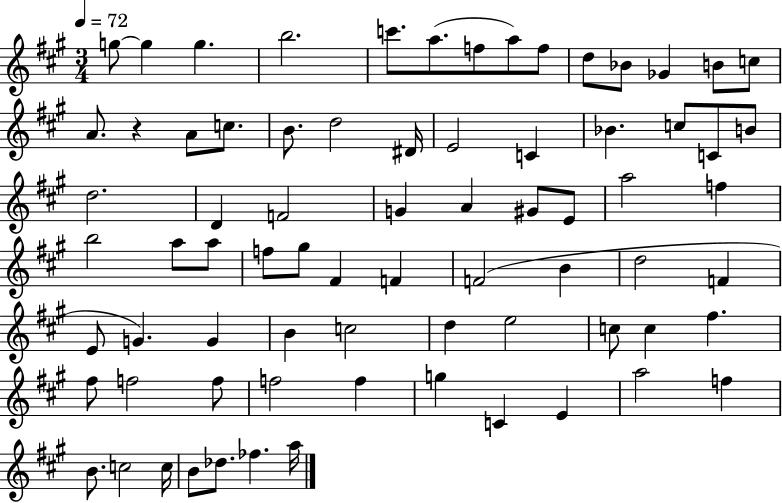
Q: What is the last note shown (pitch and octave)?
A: A5